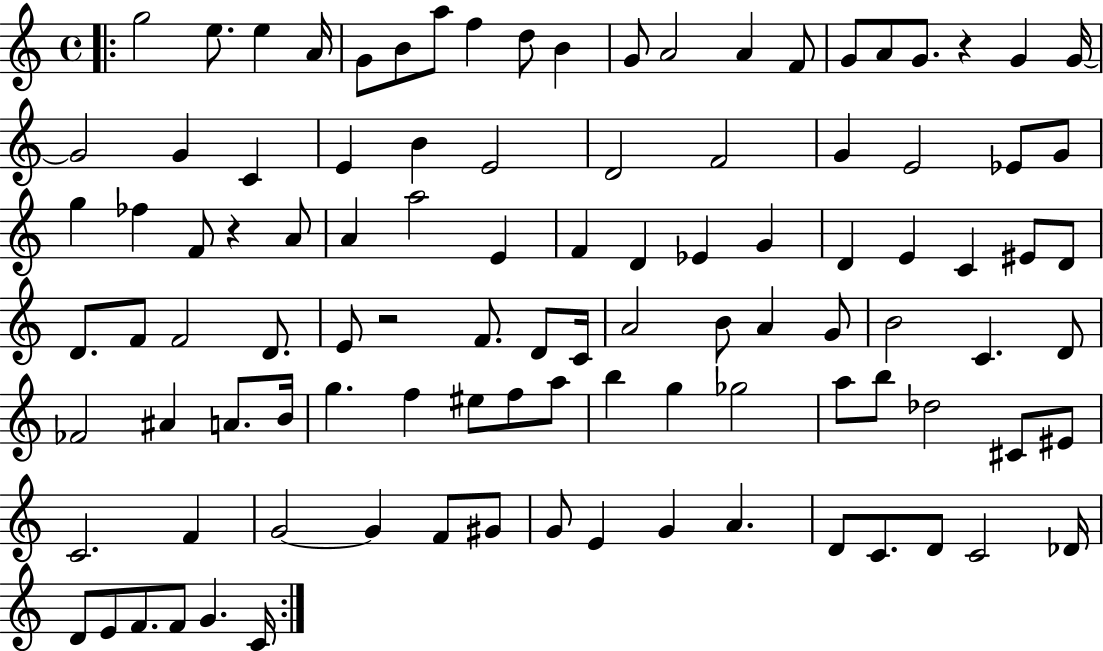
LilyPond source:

{
  \clef treble
  \time 4/4
  \defaultTimeSignature
  \key c \major
  \repeat volta 2 { \bar ".|:" g''2 e''8. e''4 a'16 | g'8 b'8 a''8 f''4 d''8 b'4 | g'8 a'2 a'4 f'8 | g'8 a'8 g'8. r4 g'4 g'16~ | \break g'2 g'4 c'4 | e'4 b'4 e'2 | d'2 f'2 | g'4 e'2 ees'8 g'8 | \break g''4 fes''4 f'8 r4 a'8 | a'4 a''2 e'4 | f'4 d'4 ees'4 g'4 | d'4 e'4 c'4 eis'8 d'8 | \break d'8. f'8 f'2 d'8. | e'8 r2 f'8. d'8 c'16 | a'2 b'8 a'4 g'8 | b'2 c'4. d'8 | \break fes'2 ais'4 a'8. b'16 | g''4. f''4 eis''8 f''8 a''8 | b''4 g''4 ges''2 | a''8 b''8 des''2 cis'8 eis'8 | \break c'2. f'4 | g'2~ g'4 f'8 gis'8 | g'8 e'4 g'4 a'4. | d'8 c'8. d'8 c'2 des'16 | \break d'8 e'8 f'8. f'8 g'4. c'16 | }
}